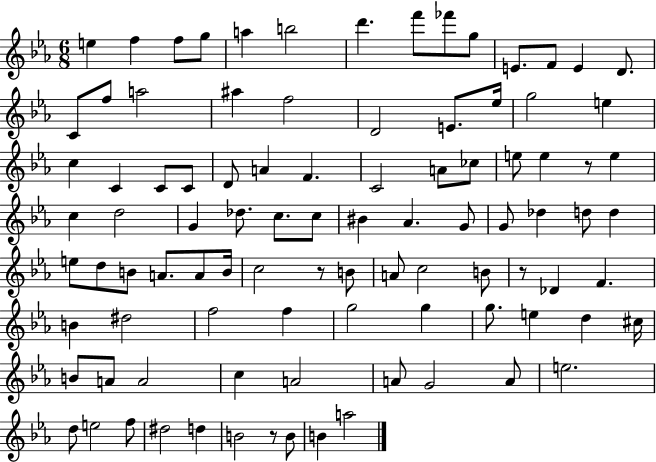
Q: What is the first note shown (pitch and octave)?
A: E5